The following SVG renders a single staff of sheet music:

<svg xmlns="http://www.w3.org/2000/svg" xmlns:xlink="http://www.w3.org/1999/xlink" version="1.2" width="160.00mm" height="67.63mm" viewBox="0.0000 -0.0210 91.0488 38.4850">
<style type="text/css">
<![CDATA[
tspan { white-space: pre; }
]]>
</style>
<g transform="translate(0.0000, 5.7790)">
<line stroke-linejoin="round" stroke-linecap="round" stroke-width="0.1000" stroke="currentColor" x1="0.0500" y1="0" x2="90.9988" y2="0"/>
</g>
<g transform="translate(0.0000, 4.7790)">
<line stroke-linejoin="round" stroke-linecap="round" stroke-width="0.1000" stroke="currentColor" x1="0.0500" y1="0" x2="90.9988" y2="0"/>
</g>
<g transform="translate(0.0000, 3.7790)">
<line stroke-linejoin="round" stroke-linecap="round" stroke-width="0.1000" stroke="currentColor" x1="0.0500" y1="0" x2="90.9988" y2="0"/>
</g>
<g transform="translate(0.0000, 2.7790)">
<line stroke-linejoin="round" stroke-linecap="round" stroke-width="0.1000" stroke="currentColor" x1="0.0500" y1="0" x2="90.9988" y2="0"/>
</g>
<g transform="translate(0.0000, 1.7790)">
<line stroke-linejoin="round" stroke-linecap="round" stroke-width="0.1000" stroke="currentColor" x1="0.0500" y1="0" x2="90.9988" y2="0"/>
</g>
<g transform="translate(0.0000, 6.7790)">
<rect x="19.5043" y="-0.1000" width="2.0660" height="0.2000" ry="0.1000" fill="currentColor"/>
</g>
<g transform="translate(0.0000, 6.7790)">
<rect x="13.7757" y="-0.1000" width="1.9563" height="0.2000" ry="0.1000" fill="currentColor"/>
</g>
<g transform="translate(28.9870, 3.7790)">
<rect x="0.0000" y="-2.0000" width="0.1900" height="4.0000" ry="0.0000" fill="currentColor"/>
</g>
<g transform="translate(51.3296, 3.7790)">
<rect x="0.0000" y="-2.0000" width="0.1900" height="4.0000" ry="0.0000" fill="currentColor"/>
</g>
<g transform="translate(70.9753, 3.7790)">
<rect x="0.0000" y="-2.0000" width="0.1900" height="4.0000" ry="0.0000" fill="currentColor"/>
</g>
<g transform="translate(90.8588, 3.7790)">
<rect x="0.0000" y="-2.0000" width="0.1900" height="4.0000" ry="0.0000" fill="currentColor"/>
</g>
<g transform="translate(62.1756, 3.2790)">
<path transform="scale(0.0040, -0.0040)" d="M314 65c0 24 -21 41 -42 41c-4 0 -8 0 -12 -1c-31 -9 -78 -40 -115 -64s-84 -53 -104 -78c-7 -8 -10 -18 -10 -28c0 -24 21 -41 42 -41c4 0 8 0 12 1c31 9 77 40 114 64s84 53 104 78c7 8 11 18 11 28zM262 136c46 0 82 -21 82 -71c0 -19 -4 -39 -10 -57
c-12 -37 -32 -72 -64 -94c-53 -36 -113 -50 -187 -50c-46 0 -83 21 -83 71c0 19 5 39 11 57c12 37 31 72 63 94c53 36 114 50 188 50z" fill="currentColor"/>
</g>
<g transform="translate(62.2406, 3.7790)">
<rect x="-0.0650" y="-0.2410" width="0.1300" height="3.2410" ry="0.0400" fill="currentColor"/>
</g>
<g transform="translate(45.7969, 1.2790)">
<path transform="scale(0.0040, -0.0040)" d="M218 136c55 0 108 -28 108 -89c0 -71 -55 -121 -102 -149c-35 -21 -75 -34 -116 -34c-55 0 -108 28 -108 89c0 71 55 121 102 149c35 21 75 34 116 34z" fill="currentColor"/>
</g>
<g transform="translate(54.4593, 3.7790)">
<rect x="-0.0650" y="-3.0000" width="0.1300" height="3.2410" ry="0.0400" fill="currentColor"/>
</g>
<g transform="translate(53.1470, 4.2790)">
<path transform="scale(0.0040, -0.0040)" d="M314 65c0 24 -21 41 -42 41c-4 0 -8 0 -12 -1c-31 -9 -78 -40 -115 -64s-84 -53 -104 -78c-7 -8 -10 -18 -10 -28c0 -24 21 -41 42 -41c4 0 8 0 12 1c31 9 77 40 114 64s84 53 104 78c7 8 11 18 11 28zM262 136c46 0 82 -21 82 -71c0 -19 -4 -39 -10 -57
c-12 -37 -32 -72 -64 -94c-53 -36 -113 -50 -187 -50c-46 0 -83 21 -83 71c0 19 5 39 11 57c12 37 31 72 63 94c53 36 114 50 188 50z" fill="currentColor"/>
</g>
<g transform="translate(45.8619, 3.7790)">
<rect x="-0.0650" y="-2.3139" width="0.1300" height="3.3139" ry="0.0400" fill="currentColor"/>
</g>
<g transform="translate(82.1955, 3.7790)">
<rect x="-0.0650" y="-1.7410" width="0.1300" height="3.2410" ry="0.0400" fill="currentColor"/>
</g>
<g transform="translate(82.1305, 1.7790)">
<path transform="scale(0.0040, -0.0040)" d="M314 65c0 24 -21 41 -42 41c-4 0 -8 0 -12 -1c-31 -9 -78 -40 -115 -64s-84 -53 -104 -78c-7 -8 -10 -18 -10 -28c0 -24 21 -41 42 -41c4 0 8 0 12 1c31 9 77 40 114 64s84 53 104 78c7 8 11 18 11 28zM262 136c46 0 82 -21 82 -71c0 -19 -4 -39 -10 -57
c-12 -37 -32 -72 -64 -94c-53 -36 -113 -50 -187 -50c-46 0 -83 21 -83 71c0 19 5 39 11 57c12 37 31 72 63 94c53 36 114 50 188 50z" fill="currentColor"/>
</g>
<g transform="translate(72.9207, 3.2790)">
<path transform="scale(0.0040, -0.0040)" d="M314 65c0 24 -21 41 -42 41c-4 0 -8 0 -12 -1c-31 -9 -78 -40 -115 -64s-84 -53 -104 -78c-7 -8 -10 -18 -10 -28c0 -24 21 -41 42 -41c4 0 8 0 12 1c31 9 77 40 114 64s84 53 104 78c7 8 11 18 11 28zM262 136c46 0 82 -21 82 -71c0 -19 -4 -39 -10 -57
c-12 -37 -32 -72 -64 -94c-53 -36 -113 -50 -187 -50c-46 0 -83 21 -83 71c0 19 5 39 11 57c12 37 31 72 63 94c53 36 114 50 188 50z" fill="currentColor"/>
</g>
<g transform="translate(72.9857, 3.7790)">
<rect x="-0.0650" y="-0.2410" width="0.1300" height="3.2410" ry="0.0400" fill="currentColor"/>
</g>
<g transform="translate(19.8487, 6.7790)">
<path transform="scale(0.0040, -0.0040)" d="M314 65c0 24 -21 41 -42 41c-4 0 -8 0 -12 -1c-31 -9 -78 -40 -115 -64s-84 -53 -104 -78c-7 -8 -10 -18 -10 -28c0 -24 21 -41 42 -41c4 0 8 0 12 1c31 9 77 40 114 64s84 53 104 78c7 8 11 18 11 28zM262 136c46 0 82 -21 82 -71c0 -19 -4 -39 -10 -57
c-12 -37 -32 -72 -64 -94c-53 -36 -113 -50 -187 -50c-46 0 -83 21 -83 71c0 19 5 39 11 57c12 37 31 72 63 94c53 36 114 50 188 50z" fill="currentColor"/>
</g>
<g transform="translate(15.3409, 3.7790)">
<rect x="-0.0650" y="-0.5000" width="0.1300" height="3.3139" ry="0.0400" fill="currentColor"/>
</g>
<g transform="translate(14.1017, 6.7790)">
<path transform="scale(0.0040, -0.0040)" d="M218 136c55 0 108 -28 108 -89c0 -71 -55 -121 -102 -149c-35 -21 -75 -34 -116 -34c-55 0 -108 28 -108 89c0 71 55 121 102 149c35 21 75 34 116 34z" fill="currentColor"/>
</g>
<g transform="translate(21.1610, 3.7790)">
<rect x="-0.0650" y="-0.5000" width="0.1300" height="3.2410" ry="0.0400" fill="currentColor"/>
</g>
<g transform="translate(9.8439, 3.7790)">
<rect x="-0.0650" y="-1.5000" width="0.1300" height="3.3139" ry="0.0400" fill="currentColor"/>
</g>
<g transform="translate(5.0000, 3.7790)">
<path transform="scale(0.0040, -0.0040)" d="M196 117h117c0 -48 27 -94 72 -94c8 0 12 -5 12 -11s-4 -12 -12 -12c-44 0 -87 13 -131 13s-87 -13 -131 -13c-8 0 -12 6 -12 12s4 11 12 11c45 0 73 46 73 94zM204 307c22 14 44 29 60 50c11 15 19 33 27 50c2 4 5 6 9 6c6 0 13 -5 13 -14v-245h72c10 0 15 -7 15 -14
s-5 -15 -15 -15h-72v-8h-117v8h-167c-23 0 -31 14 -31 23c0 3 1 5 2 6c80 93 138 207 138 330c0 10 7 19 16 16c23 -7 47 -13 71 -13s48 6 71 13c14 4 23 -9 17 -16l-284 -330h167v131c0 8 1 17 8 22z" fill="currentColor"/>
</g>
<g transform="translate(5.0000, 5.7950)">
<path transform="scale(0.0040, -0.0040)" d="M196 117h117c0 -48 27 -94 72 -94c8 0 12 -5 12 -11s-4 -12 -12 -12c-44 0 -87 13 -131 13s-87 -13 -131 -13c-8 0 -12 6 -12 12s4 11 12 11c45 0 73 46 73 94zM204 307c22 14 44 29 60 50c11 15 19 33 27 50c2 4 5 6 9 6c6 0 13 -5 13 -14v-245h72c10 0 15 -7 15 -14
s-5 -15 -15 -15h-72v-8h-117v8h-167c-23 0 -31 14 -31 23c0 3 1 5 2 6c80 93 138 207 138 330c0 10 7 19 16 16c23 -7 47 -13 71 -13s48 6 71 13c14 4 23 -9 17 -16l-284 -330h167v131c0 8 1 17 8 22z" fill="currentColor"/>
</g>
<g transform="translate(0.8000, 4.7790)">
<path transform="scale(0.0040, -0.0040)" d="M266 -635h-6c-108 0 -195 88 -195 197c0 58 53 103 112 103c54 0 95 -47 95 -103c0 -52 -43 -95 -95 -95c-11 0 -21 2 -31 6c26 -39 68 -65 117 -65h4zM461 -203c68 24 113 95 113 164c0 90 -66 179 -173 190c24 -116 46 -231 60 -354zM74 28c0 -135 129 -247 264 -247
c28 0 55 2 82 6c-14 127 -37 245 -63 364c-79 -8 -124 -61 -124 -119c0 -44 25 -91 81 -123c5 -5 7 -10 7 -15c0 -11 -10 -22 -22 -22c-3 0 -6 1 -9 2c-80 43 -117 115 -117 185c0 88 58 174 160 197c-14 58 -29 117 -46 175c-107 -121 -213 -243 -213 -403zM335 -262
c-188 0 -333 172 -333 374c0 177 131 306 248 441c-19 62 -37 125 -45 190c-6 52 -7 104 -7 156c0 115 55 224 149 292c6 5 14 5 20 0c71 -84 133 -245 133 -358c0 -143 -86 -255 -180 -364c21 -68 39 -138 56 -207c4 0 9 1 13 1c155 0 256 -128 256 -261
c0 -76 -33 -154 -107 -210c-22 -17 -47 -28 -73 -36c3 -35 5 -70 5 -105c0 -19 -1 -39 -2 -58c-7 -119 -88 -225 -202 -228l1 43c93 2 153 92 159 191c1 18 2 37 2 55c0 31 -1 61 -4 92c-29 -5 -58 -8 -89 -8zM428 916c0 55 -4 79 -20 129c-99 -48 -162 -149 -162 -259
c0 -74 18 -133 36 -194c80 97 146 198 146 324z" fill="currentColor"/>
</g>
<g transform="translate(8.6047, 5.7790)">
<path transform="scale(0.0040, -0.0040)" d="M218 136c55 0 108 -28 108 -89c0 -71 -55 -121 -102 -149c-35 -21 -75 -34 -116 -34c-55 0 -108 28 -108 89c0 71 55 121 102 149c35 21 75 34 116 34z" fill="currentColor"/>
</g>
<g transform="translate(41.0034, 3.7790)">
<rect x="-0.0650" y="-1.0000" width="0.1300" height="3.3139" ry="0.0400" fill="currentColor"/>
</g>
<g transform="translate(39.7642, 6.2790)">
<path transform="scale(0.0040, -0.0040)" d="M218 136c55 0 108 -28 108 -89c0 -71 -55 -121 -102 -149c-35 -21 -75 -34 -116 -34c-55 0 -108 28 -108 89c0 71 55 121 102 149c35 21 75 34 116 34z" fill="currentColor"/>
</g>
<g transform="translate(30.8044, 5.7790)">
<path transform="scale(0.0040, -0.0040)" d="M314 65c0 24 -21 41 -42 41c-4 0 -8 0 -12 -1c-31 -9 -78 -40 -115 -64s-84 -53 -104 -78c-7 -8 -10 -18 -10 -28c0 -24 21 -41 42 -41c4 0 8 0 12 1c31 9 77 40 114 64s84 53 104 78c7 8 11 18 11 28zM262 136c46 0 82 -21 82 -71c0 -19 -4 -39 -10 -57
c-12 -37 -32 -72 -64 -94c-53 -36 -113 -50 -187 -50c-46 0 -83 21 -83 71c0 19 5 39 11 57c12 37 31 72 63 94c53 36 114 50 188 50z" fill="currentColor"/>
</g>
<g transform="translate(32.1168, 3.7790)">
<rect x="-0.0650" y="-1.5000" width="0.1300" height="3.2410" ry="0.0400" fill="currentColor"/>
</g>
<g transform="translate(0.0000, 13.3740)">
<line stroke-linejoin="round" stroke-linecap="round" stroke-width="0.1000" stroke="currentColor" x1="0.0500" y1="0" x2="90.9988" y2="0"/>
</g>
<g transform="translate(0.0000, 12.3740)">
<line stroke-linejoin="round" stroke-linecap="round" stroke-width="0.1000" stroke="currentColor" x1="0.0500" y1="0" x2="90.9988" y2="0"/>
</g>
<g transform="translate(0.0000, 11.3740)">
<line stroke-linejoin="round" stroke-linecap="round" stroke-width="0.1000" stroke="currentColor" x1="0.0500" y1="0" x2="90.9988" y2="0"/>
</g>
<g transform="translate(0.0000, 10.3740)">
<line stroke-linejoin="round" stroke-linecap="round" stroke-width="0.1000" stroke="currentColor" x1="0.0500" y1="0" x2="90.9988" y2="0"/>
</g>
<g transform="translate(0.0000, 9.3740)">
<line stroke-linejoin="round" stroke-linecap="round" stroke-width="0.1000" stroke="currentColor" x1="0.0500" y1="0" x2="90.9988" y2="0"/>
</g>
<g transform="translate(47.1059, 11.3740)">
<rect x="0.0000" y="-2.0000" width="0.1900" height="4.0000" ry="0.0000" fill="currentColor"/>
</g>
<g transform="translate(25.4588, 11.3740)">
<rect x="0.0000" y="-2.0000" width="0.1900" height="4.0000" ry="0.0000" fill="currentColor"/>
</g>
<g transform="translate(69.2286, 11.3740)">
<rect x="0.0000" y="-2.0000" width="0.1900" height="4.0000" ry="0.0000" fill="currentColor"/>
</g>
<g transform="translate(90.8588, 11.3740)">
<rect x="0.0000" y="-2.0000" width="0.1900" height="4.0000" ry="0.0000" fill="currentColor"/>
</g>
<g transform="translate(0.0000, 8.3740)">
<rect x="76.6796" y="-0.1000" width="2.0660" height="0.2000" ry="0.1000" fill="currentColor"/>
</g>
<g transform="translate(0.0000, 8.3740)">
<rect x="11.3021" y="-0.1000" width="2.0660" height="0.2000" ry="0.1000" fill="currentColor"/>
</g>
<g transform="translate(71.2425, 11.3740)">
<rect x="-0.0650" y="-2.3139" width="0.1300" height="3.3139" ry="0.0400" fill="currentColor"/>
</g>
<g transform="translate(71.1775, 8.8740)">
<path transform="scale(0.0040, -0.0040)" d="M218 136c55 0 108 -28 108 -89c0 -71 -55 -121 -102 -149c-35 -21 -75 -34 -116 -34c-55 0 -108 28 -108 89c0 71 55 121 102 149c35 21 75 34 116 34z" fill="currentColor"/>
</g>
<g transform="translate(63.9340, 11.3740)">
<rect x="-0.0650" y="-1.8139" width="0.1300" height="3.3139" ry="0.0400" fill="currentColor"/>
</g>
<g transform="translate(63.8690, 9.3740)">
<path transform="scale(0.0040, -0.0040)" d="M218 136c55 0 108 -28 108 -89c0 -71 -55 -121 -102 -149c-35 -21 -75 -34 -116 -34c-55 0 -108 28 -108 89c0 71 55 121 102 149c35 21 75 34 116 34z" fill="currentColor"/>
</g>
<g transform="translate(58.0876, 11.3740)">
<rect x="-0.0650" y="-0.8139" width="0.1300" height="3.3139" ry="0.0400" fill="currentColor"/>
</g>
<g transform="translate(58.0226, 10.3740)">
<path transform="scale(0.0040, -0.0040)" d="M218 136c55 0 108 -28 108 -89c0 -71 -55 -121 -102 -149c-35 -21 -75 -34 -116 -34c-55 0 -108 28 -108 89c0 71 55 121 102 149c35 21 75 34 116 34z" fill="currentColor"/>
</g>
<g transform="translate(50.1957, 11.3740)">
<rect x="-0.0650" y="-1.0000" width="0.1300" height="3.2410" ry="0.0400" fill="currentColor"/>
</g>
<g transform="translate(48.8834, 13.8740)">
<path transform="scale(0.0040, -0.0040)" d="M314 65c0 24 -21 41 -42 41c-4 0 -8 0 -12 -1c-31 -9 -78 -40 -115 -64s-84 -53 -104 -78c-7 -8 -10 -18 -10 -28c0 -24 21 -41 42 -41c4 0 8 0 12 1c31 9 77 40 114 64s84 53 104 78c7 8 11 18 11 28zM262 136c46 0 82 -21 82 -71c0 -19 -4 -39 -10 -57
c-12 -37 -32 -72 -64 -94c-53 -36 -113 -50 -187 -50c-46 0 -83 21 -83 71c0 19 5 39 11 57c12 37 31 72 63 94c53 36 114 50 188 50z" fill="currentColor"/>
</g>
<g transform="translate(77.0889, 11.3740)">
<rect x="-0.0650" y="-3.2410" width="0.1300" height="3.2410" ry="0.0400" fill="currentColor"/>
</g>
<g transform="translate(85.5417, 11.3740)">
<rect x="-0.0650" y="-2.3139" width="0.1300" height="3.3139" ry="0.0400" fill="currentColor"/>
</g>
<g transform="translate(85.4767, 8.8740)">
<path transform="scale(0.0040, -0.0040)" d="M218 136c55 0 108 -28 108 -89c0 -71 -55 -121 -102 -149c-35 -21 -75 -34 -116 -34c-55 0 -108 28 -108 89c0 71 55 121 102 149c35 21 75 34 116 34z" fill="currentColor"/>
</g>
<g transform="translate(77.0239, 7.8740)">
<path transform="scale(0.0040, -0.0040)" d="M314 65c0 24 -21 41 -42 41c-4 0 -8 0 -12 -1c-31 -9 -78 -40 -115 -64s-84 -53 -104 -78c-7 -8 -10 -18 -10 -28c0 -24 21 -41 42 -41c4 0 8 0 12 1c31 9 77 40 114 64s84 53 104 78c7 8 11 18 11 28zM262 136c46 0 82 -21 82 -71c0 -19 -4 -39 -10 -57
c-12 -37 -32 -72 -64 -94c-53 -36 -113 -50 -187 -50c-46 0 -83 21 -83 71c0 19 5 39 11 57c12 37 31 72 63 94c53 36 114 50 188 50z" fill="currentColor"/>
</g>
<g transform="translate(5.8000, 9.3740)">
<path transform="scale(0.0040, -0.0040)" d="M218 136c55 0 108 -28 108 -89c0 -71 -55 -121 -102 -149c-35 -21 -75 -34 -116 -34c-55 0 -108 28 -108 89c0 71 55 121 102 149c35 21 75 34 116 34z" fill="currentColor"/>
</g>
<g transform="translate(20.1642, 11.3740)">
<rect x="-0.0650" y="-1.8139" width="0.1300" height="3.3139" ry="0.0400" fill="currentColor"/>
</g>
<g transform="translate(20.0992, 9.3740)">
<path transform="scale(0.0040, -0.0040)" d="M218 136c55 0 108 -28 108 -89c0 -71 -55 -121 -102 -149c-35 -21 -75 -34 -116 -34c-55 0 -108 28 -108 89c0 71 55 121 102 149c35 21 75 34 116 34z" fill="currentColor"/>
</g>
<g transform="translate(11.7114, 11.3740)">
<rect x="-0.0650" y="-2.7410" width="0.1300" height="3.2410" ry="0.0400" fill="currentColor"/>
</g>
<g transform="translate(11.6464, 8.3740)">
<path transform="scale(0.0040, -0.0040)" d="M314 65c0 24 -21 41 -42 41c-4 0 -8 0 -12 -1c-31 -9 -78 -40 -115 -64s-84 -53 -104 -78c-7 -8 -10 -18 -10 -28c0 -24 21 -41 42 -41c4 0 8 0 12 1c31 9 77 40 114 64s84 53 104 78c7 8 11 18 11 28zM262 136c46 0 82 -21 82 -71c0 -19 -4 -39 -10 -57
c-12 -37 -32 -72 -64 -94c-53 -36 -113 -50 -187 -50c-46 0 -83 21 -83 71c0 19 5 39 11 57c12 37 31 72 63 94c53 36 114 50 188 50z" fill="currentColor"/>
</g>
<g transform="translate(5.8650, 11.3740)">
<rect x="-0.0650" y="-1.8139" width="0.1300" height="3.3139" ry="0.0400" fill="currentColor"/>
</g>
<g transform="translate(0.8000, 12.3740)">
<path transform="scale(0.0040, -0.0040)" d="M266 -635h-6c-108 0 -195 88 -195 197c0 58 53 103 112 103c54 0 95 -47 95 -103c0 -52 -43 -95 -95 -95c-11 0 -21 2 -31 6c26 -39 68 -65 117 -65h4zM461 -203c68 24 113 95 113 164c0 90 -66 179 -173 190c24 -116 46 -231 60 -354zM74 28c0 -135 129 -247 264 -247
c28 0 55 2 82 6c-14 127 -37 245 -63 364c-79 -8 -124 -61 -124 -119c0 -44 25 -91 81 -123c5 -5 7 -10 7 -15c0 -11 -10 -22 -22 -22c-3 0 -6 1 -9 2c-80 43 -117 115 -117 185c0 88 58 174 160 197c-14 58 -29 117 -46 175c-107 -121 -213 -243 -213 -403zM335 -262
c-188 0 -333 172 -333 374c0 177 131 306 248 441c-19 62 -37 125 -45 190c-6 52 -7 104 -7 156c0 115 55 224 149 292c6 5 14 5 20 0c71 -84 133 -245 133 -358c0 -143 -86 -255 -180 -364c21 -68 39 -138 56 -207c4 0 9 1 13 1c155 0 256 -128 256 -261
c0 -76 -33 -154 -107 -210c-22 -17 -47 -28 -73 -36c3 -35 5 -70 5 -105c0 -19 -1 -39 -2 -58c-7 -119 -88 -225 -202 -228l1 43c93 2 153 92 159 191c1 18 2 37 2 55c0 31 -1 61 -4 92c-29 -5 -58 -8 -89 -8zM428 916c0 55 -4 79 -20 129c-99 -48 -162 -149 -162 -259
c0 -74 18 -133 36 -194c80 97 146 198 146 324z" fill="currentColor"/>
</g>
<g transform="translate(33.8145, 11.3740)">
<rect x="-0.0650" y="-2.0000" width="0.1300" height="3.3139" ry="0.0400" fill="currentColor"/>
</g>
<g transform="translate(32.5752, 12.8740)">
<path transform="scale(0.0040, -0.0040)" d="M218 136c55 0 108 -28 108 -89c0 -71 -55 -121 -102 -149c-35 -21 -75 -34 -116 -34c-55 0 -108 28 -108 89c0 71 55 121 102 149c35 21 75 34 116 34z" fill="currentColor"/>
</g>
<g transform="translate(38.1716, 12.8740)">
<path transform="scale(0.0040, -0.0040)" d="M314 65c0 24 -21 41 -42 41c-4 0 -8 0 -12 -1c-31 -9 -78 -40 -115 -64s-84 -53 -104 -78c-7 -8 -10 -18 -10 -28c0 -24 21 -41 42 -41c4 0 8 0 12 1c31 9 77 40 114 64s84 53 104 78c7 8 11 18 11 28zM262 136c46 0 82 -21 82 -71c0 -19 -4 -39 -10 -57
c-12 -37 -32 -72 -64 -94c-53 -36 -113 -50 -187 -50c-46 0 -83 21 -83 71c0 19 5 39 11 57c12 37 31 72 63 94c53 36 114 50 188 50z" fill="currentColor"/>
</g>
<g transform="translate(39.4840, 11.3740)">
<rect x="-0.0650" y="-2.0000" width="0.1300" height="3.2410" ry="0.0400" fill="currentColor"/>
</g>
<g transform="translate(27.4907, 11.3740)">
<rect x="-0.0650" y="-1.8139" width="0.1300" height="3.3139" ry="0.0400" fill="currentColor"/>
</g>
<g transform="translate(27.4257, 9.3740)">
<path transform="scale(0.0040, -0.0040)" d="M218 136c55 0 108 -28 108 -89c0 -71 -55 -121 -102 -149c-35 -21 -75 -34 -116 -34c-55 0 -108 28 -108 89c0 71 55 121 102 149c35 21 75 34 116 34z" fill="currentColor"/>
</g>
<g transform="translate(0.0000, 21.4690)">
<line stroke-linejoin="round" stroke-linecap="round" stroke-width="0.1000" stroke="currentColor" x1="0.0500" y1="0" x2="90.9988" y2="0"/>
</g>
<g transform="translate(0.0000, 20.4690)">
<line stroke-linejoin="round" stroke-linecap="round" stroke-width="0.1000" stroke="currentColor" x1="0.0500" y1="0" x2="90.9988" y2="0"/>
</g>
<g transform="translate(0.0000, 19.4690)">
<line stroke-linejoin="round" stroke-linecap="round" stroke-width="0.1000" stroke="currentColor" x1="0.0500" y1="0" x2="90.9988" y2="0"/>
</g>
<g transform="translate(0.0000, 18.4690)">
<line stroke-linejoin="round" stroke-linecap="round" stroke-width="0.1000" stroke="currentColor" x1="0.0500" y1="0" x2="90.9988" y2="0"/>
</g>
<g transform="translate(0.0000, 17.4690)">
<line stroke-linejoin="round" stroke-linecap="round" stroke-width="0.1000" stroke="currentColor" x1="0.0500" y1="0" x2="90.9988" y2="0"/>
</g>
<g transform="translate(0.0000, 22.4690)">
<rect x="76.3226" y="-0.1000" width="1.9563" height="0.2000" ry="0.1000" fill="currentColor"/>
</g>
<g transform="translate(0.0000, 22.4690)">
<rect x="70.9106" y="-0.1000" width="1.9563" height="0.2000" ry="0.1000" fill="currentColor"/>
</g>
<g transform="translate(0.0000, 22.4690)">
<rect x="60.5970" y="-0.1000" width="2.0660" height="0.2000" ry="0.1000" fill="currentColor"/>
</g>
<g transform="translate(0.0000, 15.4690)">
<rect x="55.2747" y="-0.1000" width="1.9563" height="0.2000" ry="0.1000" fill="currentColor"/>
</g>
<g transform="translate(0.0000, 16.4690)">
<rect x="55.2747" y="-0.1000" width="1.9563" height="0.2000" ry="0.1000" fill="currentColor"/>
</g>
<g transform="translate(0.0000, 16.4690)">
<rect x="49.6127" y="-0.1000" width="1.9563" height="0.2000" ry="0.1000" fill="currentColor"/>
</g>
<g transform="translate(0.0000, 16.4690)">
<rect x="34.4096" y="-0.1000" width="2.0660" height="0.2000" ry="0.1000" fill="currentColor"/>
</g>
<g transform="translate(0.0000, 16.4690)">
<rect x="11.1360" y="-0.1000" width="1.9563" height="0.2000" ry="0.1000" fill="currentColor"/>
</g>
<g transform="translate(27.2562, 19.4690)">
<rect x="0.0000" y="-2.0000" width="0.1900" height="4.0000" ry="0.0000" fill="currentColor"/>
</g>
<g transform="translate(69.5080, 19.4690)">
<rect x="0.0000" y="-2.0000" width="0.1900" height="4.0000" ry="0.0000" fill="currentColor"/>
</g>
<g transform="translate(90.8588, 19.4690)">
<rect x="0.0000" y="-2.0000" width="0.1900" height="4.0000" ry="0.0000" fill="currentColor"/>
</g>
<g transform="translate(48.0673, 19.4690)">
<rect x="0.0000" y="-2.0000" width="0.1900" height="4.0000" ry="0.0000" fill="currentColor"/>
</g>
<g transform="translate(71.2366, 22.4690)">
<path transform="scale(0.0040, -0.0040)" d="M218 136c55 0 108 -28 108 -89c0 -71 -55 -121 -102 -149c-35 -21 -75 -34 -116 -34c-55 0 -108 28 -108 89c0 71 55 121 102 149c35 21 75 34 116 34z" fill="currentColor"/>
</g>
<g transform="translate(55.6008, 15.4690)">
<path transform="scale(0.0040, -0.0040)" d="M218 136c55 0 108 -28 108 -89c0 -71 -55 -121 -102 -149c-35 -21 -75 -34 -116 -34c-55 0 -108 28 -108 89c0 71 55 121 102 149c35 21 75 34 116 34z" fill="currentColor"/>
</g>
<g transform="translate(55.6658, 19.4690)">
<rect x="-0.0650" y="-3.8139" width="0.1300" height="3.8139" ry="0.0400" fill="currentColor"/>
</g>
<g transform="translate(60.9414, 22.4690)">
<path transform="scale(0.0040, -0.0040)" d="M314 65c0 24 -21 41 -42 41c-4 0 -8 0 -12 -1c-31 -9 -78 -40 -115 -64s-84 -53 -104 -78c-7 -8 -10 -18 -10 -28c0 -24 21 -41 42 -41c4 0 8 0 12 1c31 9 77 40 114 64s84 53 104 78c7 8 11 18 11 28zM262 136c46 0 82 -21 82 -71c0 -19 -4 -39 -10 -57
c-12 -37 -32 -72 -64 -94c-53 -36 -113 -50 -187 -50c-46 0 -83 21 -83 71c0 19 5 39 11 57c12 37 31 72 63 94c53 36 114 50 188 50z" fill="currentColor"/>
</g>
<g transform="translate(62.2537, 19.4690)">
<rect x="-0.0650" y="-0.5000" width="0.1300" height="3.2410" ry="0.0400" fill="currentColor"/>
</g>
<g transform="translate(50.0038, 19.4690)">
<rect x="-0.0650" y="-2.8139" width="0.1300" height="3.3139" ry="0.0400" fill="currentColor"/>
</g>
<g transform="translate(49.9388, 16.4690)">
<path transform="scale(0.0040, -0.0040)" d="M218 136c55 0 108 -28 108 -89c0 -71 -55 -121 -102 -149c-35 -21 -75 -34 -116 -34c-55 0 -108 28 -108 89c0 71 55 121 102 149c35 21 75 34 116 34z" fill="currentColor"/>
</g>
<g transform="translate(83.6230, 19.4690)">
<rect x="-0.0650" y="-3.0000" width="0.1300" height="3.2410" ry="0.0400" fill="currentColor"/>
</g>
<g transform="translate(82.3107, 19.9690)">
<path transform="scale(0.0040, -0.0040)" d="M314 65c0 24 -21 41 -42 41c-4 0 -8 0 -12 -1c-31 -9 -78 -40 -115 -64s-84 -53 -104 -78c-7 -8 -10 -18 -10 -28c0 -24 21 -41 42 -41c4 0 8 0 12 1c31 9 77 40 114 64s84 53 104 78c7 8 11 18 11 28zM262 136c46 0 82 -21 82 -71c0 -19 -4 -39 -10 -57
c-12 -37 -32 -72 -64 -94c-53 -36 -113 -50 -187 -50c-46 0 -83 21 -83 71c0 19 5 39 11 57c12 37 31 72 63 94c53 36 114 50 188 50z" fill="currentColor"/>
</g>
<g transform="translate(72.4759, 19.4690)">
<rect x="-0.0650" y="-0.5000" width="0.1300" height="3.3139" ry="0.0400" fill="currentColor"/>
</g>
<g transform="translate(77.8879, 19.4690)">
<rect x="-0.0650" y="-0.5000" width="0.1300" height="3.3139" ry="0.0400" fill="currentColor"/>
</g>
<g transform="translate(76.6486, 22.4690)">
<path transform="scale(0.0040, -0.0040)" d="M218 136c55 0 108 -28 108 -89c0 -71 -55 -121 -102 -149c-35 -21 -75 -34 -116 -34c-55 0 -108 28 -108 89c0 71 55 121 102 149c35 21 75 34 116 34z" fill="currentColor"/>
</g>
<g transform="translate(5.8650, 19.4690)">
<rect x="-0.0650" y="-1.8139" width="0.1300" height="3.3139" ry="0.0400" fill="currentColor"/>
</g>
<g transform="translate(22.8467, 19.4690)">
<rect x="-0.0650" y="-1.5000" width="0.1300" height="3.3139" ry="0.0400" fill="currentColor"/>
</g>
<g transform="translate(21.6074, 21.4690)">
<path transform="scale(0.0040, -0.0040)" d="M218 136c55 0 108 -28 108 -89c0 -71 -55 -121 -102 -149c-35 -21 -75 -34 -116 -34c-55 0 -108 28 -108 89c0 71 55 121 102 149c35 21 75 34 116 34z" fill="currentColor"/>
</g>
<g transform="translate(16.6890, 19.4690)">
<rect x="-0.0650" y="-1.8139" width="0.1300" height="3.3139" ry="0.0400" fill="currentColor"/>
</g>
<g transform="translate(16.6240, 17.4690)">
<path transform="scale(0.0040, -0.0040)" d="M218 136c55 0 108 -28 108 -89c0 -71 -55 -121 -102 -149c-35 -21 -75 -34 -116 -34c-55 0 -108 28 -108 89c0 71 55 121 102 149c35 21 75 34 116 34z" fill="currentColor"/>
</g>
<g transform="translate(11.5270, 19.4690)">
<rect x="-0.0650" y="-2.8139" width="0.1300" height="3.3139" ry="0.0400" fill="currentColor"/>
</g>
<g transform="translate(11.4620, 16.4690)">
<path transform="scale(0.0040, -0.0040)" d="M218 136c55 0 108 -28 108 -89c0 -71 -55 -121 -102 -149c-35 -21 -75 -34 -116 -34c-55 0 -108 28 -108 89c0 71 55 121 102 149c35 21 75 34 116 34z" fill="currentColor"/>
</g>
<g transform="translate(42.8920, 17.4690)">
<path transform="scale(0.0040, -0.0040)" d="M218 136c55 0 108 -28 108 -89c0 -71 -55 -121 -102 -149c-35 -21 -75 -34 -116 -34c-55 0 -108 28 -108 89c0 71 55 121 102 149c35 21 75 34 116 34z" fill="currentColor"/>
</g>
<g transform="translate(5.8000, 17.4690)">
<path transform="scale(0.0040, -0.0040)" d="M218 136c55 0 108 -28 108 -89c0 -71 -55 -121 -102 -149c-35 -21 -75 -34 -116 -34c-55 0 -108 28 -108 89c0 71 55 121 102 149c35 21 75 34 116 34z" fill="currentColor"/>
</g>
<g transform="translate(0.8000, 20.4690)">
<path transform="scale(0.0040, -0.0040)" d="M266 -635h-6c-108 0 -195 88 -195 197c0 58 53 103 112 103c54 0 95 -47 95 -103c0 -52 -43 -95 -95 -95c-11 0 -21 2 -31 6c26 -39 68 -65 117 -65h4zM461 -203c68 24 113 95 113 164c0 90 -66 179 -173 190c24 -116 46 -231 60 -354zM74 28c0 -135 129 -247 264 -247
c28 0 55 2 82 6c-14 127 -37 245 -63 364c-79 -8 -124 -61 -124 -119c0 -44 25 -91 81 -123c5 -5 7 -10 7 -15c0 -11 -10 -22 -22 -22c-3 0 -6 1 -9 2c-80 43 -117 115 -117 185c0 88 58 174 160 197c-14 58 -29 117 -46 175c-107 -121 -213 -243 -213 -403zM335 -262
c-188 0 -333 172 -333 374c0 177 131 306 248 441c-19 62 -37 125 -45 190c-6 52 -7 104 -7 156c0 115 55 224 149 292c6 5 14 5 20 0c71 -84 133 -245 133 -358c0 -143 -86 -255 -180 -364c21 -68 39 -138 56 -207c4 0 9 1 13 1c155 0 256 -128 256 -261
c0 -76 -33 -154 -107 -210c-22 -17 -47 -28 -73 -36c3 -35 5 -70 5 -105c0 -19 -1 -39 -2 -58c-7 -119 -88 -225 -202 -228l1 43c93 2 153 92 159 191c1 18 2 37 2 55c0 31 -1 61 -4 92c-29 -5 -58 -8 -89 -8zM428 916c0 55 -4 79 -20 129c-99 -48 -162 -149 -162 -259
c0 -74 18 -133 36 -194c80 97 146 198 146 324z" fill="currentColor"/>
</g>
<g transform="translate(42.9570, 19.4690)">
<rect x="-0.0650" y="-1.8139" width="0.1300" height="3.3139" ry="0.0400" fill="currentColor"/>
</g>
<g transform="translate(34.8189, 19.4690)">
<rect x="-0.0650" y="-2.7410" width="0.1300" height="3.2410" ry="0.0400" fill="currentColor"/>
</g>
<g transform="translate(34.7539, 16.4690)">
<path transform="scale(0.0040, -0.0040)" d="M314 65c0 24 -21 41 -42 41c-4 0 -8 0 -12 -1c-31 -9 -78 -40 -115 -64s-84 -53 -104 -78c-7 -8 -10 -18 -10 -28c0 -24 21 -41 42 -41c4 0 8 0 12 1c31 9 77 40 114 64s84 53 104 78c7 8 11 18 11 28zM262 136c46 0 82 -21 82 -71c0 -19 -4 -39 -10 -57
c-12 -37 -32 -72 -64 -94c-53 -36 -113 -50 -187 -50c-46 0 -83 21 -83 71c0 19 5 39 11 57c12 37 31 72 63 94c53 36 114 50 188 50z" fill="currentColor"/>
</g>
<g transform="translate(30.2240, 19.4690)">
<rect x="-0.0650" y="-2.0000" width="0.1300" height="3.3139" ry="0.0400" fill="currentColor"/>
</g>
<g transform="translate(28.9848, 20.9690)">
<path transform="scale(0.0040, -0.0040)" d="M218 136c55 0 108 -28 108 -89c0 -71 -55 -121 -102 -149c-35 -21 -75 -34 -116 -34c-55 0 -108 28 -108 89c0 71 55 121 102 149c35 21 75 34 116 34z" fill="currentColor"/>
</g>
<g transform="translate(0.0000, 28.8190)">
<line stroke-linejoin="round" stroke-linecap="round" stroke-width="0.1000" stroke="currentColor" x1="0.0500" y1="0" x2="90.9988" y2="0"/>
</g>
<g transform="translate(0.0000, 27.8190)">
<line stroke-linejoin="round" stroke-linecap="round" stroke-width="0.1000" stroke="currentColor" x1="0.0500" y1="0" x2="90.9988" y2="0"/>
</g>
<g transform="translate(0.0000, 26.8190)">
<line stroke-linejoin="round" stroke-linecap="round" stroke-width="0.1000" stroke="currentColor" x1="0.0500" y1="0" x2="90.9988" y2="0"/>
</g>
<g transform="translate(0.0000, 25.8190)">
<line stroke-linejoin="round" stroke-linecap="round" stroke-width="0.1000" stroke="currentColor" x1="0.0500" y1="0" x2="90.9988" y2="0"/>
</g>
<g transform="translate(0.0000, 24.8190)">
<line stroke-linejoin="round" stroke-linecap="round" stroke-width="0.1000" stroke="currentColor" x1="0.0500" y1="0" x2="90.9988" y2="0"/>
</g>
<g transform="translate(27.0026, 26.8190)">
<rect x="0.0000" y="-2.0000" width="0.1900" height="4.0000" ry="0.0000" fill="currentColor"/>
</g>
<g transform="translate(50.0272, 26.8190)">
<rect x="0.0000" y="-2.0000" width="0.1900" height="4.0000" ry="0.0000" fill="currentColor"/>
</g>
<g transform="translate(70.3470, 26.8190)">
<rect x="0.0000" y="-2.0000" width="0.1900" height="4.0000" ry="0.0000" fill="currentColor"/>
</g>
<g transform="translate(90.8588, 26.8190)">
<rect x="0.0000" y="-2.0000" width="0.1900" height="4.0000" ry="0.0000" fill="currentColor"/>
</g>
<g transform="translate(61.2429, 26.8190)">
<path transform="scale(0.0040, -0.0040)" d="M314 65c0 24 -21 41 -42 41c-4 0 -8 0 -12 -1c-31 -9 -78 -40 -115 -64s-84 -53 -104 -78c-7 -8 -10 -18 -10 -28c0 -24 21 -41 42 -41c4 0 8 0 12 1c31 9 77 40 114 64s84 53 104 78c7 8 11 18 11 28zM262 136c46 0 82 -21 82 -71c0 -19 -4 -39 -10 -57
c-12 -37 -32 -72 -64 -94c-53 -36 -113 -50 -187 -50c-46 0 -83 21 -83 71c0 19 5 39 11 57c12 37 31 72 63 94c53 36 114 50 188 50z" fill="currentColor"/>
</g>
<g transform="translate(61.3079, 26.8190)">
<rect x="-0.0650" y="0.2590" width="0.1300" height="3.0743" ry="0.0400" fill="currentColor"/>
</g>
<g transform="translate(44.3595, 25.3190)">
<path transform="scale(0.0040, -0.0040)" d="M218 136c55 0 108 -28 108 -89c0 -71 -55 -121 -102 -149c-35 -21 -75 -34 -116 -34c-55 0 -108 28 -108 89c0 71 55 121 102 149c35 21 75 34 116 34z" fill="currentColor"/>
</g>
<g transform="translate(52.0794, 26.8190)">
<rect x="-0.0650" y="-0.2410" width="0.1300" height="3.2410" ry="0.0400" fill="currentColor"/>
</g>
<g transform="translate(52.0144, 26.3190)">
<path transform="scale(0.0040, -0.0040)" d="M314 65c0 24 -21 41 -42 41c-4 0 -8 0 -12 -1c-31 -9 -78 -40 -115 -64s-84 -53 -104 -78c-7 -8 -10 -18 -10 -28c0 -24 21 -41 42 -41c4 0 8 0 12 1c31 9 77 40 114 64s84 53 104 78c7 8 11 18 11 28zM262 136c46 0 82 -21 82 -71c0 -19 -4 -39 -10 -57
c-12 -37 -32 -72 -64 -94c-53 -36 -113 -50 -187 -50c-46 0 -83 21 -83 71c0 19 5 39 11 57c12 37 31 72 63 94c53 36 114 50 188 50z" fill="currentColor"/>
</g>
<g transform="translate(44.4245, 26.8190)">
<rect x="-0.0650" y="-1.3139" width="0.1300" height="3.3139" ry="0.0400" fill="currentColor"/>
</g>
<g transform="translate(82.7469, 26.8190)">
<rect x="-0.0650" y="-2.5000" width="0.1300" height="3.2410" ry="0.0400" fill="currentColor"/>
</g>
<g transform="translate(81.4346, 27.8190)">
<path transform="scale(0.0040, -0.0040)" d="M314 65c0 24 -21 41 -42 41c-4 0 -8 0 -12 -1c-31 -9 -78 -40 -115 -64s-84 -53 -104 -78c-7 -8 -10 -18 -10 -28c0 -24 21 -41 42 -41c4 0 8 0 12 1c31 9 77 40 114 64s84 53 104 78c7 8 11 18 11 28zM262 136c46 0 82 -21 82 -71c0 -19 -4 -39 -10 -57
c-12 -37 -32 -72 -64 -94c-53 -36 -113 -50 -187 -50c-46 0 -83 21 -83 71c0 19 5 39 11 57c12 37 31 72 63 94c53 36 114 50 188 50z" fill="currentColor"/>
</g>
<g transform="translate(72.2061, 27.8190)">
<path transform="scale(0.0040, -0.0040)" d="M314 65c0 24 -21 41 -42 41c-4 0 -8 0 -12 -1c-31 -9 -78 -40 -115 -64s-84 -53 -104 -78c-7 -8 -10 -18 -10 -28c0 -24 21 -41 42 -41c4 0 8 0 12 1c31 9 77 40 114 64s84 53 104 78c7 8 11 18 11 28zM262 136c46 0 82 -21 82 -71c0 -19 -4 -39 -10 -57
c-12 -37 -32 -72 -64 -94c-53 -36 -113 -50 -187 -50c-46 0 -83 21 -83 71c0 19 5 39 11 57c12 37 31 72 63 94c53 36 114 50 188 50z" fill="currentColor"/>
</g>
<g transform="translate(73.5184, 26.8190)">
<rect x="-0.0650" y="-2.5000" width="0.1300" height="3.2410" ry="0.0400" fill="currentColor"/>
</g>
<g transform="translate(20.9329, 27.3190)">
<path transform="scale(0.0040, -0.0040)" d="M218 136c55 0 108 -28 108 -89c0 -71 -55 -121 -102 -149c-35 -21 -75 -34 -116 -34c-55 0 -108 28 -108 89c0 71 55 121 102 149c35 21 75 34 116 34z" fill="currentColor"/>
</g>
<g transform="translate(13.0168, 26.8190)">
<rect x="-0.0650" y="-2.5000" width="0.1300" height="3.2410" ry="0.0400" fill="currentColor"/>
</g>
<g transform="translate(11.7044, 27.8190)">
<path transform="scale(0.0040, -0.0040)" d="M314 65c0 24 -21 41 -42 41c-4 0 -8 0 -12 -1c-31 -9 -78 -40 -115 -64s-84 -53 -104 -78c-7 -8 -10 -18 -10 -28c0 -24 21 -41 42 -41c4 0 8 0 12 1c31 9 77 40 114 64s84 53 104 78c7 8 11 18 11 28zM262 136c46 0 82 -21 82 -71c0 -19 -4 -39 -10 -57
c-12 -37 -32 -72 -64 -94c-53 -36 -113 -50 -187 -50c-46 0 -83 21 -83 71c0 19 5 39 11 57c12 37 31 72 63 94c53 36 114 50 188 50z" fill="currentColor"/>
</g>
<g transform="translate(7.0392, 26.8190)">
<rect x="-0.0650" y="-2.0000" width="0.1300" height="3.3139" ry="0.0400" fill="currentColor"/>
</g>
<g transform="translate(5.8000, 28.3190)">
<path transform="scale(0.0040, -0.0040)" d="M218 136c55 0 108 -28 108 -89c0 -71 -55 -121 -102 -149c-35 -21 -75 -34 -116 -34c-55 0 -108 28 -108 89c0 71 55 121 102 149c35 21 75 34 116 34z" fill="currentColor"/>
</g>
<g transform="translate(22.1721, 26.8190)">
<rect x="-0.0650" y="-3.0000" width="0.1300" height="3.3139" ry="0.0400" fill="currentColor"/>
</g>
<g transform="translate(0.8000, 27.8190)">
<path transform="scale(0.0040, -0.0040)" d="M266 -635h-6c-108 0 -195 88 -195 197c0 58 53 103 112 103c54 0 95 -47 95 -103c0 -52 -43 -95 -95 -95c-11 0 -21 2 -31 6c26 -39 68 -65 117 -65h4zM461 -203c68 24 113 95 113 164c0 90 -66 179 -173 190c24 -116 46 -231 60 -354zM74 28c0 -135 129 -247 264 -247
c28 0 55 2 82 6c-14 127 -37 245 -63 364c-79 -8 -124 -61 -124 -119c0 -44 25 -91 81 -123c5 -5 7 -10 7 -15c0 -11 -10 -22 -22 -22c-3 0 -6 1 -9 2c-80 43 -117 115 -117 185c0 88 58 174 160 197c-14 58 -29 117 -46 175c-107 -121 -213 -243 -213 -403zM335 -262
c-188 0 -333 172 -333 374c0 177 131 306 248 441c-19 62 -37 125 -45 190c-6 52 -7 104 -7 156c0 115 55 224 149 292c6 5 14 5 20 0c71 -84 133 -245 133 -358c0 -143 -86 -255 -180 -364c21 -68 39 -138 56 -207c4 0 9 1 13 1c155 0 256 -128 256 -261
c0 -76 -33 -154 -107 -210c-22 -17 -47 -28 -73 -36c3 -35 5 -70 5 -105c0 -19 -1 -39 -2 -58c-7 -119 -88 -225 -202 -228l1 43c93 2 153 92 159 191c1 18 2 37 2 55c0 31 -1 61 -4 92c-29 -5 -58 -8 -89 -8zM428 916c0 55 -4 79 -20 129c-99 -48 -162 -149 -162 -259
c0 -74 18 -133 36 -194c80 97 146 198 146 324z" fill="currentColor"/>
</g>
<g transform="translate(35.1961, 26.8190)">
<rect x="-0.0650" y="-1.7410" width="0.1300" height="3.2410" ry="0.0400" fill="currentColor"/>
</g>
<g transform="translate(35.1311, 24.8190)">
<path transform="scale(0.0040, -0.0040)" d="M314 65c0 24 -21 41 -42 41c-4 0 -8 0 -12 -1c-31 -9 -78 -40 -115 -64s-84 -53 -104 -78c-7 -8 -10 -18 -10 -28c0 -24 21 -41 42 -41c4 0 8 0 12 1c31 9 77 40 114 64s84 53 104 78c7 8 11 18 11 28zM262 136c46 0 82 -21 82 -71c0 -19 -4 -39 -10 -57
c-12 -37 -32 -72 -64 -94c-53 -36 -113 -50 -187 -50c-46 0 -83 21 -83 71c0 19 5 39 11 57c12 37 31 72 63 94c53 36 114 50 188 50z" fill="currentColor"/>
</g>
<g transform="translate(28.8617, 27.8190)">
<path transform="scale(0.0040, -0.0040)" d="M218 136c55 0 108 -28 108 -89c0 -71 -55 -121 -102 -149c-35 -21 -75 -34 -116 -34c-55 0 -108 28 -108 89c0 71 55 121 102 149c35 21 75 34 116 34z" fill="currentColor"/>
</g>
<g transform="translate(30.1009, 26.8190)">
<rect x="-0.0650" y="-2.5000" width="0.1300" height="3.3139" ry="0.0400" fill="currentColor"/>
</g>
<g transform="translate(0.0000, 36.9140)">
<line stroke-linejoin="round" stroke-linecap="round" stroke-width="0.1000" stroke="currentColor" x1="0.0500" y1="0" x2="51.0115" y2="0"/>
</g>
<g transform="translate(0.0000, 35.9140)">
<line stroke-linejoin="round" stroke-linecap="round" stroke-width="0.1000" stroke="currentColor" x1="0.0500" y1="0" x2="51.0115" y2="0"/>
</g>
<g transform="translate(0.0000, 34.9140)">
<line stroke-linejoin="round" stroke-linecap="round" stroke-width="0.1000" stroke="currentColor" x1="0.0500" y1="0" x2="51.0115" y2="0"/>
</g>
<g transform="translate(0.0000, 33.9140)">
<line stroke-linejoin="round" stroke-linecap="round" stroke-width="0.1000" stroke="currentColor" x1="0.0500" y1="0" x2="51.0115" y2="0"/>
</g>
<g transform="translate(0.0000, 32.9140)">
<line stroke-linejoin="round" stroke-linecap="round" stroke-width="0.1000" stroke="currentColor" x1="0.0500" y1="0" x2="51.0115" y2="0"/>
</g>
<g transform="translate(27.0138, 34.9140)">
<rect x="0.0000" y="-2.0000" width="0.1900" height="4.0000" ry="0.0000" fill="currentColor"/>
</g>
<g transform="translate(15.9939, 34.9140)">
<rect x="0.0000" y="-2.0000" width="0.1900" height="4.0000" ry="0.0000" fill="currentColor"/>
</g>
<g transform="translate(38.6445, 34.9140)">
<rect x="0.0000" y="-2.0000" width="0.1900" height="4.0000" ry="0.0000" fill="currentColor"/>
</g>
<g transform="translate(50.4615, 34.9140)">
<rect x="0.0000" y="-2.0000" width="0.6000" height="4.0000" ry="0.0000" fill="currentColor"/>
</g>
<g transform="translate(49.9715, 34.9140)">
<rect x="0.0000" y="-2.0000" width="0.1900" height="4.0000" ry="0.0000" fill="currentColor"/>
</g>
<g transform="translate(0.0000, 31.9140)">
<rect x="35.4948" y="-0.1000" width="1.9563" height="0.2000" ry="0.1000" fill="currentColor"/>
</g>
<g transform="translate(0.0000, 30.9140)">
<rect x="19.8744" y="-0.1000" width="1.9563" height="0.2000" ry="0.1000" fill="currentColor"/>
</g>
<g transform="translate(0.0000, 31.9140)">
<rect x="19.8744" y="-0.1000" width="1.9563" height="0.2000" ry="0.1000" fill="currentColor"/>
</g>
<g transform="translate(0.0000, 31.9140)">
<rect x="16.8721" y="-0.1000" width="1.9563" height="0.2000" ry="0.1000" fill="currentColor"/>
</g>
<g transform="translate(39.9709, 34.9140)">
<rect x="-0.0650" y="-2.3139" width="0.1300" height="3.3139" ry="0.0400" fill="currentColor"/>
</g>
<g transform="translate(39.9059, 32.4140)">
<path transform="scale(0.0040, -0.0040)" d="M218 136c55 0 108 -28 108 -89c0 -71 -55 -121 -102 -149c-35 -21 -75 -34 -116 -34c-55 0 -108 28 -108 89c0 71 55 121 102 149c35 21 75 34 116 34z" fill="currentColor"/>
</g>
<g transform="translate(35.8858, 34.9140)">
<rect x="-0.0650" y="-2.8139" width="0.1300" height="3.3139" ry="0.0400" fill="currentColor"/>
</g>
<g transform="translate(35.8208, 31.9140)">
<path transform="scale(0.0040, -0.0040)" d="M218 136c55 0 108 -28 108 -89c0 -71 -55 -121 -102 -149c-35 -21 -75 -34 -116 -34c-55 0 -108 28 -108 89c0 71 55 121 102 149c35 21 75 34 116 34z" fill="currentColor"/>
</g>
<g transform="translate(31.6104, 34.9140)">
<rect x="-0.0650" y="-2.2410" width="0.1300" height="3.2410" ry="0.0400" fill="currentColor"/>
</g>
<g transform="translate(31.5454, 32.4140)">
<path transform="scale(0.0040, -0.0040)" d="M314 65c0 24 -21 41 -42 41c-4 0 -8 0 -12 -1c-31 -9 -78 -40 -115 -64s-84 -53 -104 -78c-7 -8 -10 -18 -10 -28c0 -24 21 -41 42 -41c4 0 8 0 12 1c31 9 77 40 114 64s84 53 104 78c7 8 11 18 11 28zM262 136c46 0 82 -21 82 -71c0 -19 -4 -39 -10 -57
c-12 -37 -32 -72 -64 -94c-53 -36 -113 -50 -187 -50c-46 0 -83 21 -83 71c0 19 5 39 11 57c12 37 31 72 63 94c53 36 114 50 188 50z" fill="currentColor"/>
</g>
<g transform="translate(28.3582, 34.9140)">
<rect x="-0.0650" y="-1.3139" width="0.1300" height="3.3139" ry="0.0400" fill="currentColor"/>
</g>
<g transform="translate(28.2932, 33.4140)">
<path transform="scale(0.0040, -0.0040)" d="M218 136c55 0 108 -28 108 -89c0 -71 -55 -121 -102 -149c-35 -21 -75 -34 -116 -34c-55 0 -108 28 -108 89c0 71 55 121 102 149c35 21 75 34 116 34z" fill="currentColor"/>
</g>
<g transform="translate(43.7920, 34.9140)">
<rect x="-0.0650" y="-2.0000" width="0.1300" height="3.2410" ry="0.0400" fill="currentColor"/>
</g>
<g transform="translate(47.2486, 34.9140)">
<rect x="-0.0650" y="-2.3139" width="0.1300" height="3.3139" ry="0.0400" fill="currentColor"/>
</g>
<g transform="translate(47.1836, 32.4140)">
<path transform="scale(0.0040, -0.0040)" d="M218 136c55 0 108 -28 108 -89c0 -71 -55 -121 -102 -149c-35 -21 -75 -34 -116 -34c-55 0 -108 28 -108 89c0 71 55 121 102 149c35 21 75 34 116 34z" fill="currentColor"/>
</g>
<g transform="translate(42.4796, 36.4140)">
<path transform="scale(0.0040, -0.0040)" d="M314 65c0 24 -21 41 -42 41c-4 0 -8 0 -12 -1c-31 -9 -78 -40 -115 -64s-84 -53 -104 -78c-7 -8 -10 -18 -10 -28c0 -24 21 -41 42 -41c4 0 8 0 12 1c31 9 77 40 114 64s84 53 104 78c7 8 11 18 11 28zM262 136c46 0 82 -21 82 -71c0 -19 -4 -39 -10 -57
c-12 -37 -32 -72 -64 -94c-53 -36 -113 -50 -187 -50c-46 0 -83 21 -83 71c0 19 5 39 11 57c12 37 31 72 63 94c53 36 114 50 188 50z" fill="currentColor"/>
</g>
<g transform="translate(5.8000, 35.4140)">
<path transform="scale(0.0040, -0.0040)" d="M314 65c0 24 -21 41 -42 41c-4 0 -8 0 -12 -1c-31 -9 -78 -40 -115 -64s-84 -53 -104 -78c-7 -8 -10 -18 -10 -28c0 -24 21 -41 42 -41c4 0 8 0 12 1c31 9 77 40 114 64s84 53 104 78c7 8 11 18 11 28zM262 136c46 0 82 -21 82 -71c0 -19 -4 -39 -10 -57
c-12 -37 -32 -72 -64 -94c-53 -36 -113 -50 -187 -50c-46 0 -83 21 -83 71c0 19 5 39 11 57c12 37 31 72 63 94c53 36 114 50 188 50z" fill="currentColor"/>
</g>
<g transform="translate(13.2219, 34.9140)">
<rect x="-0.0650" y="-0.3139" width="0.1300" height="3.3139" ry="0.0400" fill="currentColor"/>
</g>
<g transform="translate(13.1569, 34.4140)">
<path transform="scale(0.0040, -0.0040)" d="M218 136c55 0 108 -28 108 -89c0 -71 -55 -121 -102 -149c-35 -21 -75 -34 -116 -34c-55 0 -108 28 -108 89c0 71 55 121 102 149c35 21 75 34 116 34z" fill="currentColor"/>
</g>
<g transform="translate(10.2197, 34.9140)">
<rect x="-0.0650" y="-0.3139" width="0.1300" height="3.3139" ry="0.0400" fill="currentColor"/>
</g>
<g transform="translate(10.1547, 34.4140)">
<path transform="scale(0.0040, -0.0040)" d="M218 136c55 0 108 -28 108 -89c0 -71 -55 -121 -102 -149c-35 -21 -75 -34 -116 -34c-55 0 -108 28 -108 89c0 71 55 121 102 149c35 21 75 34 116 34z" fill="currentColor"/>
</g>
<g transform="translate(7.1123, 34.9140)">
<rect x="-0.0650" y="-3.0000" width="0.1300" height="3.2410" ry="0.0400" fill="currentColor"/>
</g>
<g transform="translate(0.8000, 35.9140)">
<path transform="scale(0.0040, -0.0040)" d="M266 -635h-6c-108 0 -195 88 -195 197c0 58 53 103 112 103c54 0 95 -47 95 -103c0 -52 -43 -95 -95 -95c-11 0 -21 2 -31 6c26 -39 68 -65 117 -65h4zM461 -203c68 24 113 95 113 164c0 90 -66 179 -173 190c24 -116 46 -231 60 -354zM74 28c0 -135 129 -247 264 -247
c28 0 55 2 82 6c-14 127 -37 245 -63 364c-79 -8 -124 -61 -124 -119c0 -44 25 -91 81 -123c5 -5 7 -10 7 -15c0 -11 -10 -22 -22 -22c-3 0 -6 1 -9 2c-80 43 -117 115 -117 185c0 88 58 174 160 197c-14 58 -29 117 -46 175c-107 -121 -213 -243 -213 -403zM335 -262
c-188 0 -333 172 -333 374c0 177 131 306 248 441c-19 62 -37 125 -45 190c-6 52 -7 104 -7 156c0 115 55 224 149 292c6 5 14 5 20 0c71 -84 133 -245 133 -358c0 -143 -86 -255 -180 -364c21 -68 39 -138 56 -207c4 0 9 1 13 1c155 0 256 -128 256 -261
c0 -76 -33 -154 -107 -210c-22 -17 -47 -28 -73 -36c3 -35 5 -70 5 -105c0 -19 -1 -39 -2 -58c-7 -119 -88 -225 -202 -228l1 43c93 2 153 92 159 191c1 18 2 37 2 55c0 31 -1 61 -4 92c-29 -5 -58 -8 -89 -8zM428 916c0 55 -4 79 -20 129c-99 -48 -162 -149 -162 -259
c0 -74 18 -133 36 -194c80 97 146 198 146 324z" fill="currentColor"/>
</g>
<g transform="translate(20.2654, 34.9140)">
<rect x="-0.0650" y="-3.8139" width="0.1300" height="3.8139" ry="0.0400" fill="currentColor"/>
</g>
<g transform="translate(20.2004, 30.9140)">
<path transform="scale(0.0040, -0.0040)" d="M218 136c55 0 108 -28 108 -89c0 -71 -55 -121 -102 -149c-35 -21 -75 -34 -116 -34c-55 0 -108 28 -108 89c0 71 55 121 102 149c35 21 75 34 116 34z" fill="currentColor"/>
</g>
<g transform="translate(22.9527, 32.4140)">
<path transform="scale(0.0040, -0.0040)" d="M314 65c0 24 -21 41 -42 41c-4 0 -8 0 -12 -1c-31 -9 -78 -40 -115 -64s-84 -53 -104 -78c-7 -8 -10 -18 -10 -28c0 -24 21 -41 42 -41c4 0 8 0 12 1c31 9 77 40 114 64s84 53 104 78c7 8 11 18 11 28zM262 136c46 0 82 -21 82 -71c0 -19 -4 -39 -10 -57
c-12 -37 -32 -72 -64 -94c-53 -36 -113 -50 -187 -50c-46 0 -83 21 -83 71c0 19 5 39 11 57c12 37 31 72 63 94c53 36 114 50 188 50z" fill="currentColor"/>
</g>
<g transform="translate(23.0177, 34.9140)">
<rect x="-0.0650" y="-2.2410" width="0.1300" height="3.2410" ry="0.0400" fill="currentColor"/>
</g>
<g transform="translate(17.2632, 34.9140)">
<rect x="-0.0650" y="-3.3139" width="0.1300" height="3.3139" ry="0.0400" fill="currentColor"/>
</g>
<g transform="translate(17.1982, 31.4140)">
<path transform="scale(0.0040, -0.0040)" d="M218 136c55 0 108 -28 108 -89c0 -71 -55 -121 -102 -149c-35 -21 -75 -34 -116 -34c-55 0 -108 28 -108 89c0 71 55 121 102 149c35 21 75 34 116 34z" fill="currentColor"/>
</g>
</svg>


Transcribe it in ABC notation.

X:1
T:
M:4/4
L:1/8
K:C
E2 C2 C4 | E4 D2 g2 | A4 c4 | c4 f4 |
f2 a4 f2 | f2 F2 F4 | D4 d2 f2 | g2 b4 g2 |
f2 a2 f2 E2 | F2 a4 f2 | a2 c'2 C4 | C2 C2 A4 |
F2 G4 A2 | G2 f4 e2 | c4 B4 | G4 G4 |
A4 c2 c2 | b2 c'2 g4 | e2 g4 a2 | g2 F4 g2 |]